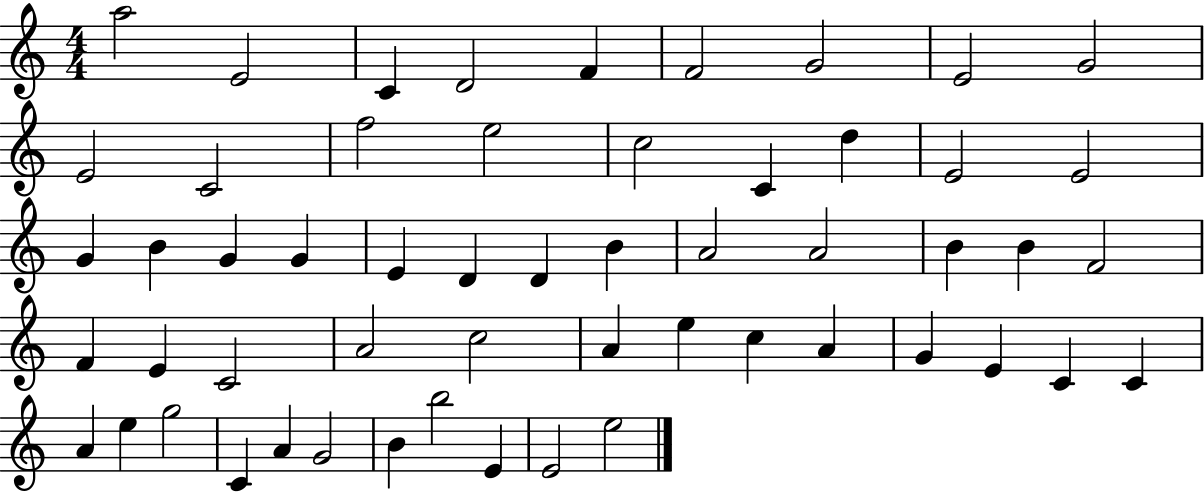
X:1
T:
M:4/4
L:1/8
K:C
a4 E4 | C2 D4 F2 | F4 G4 | E4 G4 |
E4 C4 | f4 e4 | c4 C2 d2 | E4 E4 |
G2 B2 G2 G2 | E2 D2 D2 B2 | A4 A4 | B2 B2 F4 |
F2 E2 C4 | A4 c4 | A2 e2 c2 A2 | G2 E2 C2 C2 |
A2 e2 g4 | C2 A2 G4 | B2 b4 E2 | E4 e4 |]